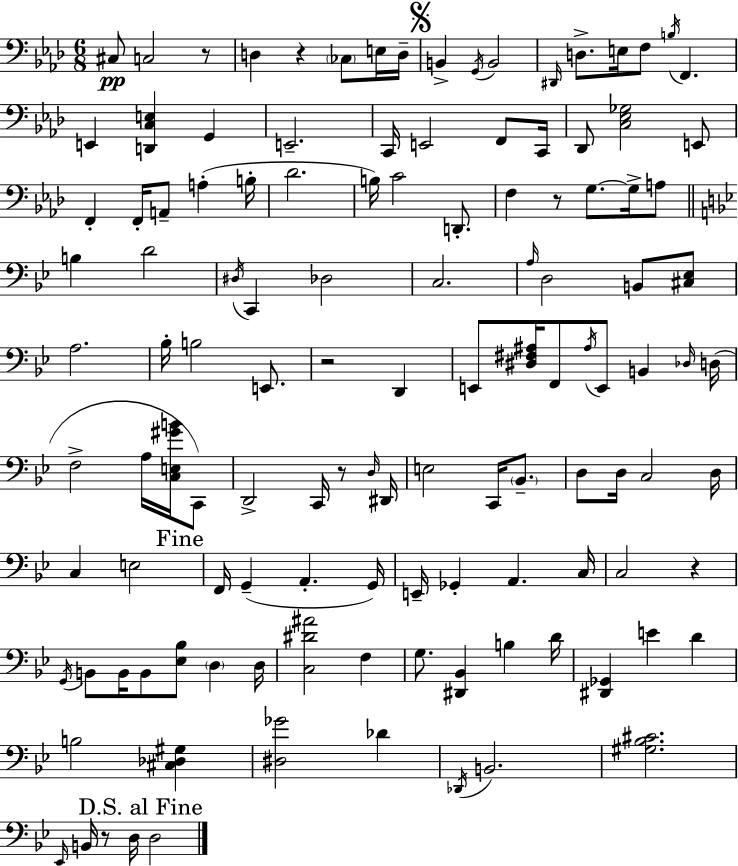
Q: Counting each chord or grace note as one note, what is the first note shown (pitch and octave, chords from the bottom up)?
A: C#3